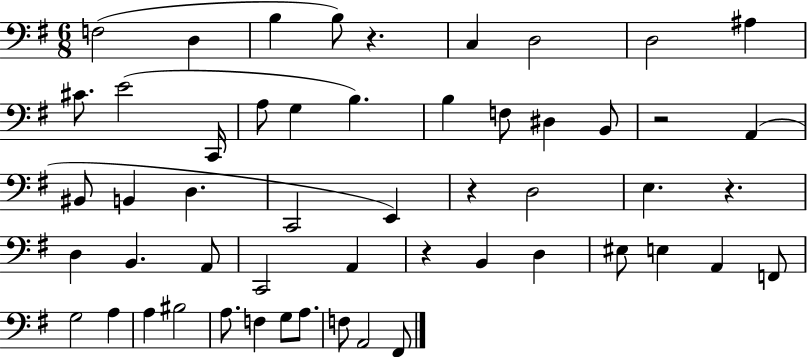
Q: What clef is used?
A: bass